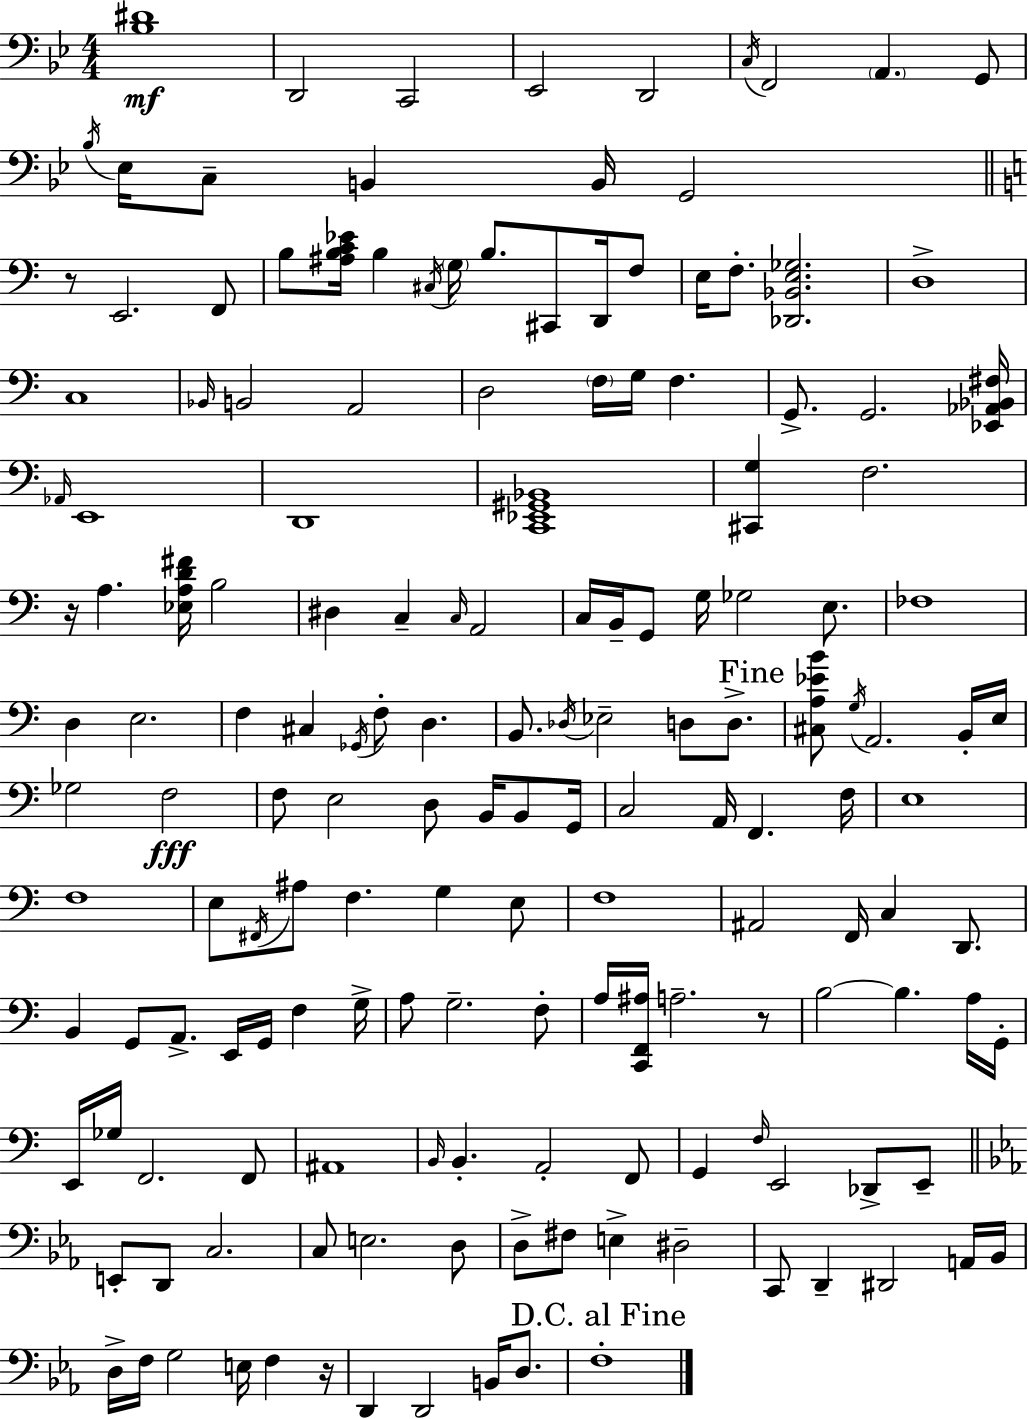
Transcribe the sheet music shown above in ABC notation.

X:1
T:
M:4/4
L:1/8
K:Bb clef=bass
!mf![B,^D]8 | D,,4 C,,4 | E,,4 D,,4 | {/C,/2} F,,4 A,,3 G,, |
{/B,/2} E,/2 !tenuto!C, =B,,2 =B,,/2 G,,4 ||
K:C clef=bass
z E,,6 F,, | B, [^A,B,C_E]/2 B,2 {/^C,/2} G,/2 B,3/2 ^C,, D,,/2 F, | E,/2 .F,3/2 [_D,,_B,,E,_G,]6 | !accent!D,8 |
C,8 | {_B,,/2} =B,,4 A,,4 | D,4 F,/2 G,/2 F,3 | !accent!G,,3/2 G,,6 [_E,,_A,,_B,,^F,]/2 |
{_A,,/2} E,,8 | D,,8 | [C,,_E,,^G,,_B,,]8 | [^C,,G,]2 F,6 |
z/2 A,3 [_E,A,D^F]/2 B,4 | ^D,2 !tenuto!C,2 {C,/2} A,,4 | C,/2 !tenuto!B,,/2 G,, G,/2 _G,4 E,3/2 | _F,8 |
D,2 E,6 | F,2 ^C,2 {/_G,,/2} .F, D,3 | B,,3/2 {/_D,/2} !tenuto!_E,4 =D, !accent!=D,3/2 "^Fine"| [^C,A,_EB] {/G,/2} A,,6 .B,,/2 =E,/2 |
_G,4 !fff!F,4 | F, E,4 D, B,,/2 B,, G,,/2 | C,4 A,,/2 F,,3 F,/2 | E,8 |
F,8 | E, {/^F,,/2} ^A, =F,3 G,2 E, | F,8 | ^A,,4 F,,/2 C,2 D,,3/2 |
B,,2 G,, !accent!A,,3/2 E,,/2 G,,/2 F,2 !accent!G,/2 | A, !tenuto!G,6 .F, | A,/2 [C,,F,,^A,]/2 !tenuto!=A,6 z | B,4- B,3 A,/2 .G,,/2 |
E,,/2 _G,/2 F,,6 F,, | ^A,,8 | {B,,/2} .B,,3 .A,,4 F,, | G,,2 {F,/2} E,,4 !accent!_D,, !tenuto!E,, ||
K:Eb clef=bass
.=E,, D,, C,6 | C, =E,6 D, | !accent!D, ^F, !accent!=E,2 !tenuto!^D,4 | C,, !tenuto!D,,2 ^D,,4 =A,,/2 B,,/2 |
!accent!D,/2 F,/2 G,4 =E,/2 F,2 z/2 | D,,2 D,,4 =B,,/2 D,3/2 | .F,8 "^D.C. al Fine"|]